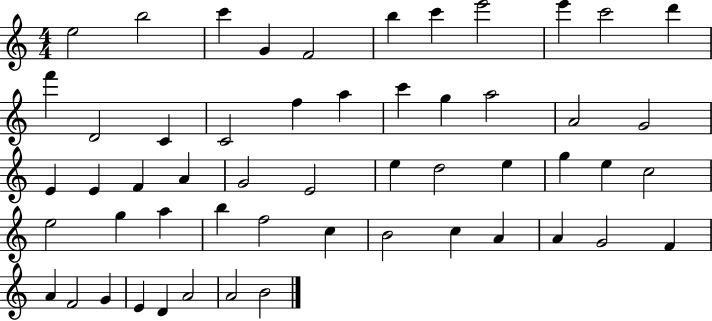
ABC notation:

X:1
T:
M:4/4
L:1/8
K:C
e4 b4 | c'2 G2 F4 | b2 c'2 e'4 | e'2 c'4 d'2 |
f'2 D4 C2 | C4 f2 a2 | c'2 g2 a4 | A4 G4 |
E2 E2 F2 A2 | G4 E4 | e2 d4 e2 | g2 e2 c4 |
e4 g2 a2 | b2 f4 c2 | B4 c2 A2 | A2 G4 F2 |
A2 F4 G2 | E2 D2 A4 | A4 B4 |]